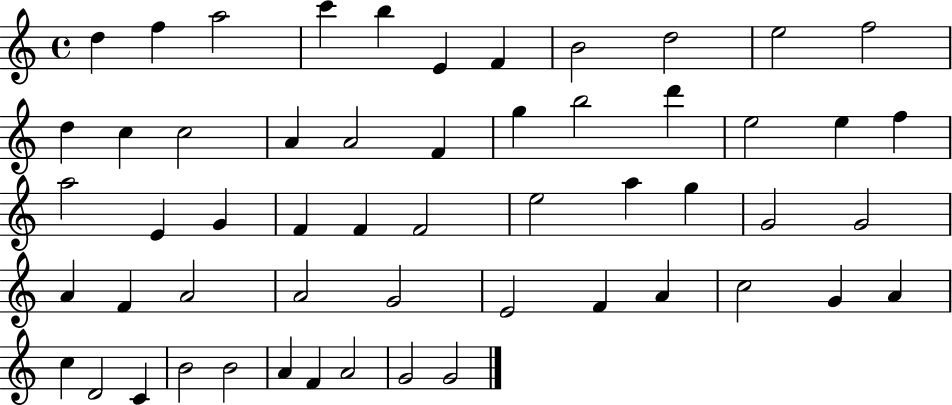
D5/q F5/q A5/h C6/q B5/q E4/q F4/q B4/h D5/h E5/h F5/h D5/q C5/q C5/h A4/q A4/h F4/q G5/q B5/h D6/q E5/h E5/q F5/q A5/h E4/q G4/q F4/q F4/q F4/h E5/h A5/q G5/q G4/h G4/h A4/q F4/q A4/h A4/h G4/h E4/h F4/q A4/q C5/h G4/q A4/q C5/q D4/h C4/q B4/h B4/h A4/q F4/q A4/h G4/h G4/h